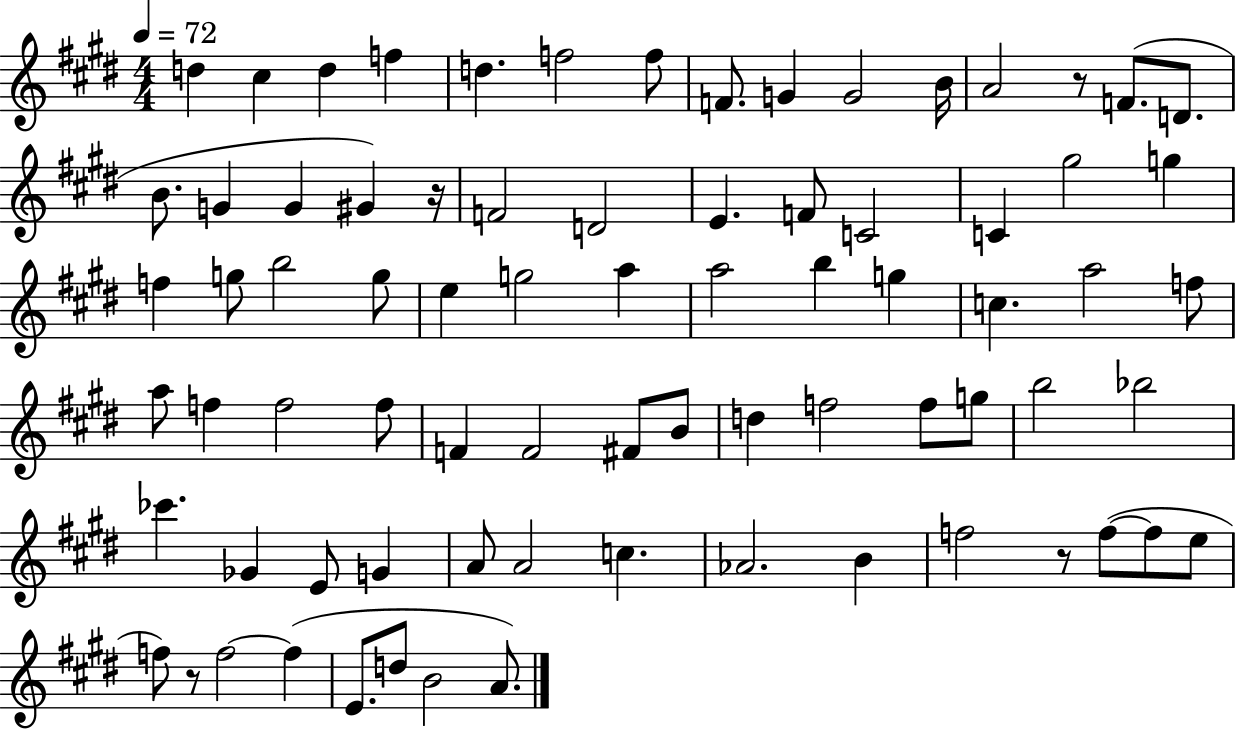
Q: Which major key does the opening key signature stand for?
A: E major